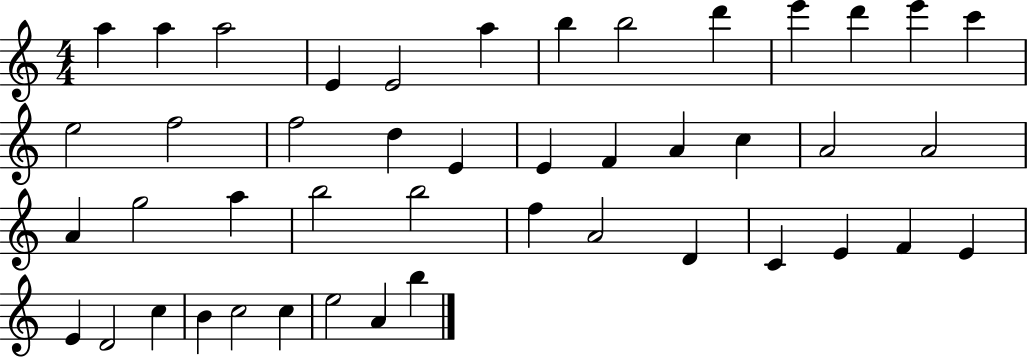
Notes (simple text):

A5/q A5/q A5/h E4/q E4/h A5/q B5/q B5/h D6/q E6/q D6/q E6/q C6/q E5/h F5/h F5/h D5/q E4/q E4/q F4/q A4/q C5/q A4/h A4/h A4/q G5/h A5/q B5/h B5/h F5/q A4/h D4/q C4/q E4/q F4/q E4/q E4/q D4/h C5/q B4/q C5/h C5/q E5/h A4/q B5/q